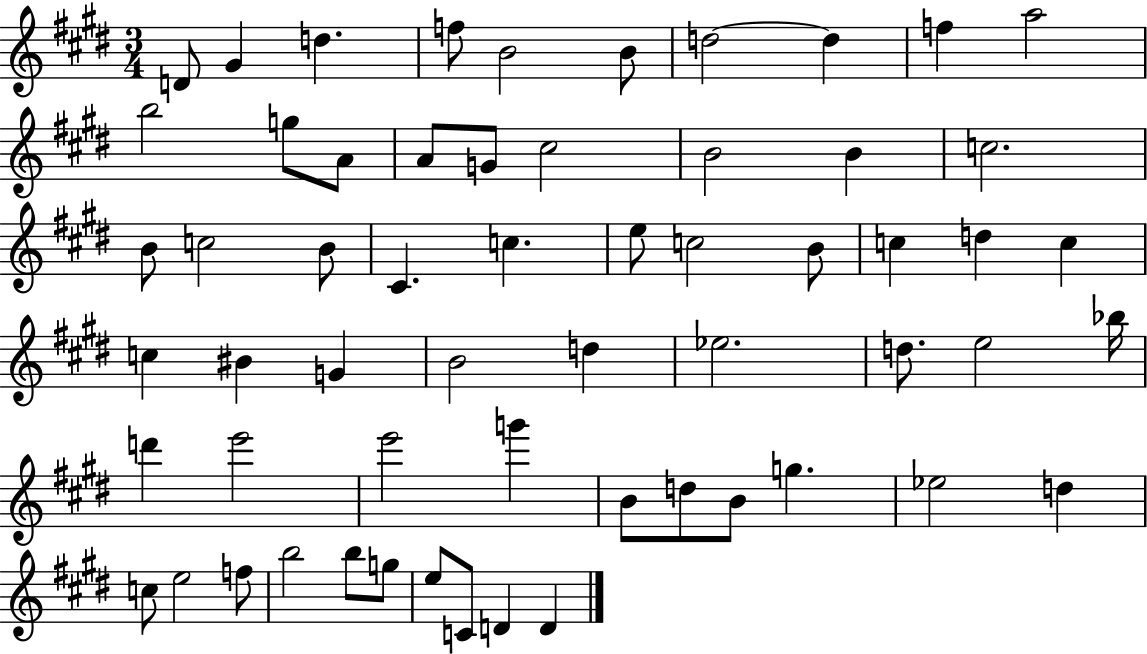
{
  \clef treble
  \numericTimeSignature
  \time 3/4
  \key e \major
  d'8 gis'4 d''4. | f''8 b'2 b'8 | d''2~ d''4 | f''4 a''2 | \break b''2 g''8 a'8 | a'8 g'8 cis''2 | b'2 b'4 | c''2. | \break b'8 c''2 b'8 | cis'4. c''4. | e''8 c''2 b'8 | c''4 d''4 c''4 | \break c''4 bis'4 g'4 | b'2 d''4 | ees''2. | d''8. e''2 bes''16 | \break d'''4 e'''2 | e'''2 g'''4 | b'8 d''8 b'8 g''4. | ees''2 d''4 | \break c''8 e''2 f''8 | b''2 b''8 g''8 | e''8 c'8 d'4 d'4 | \bar "|."
}